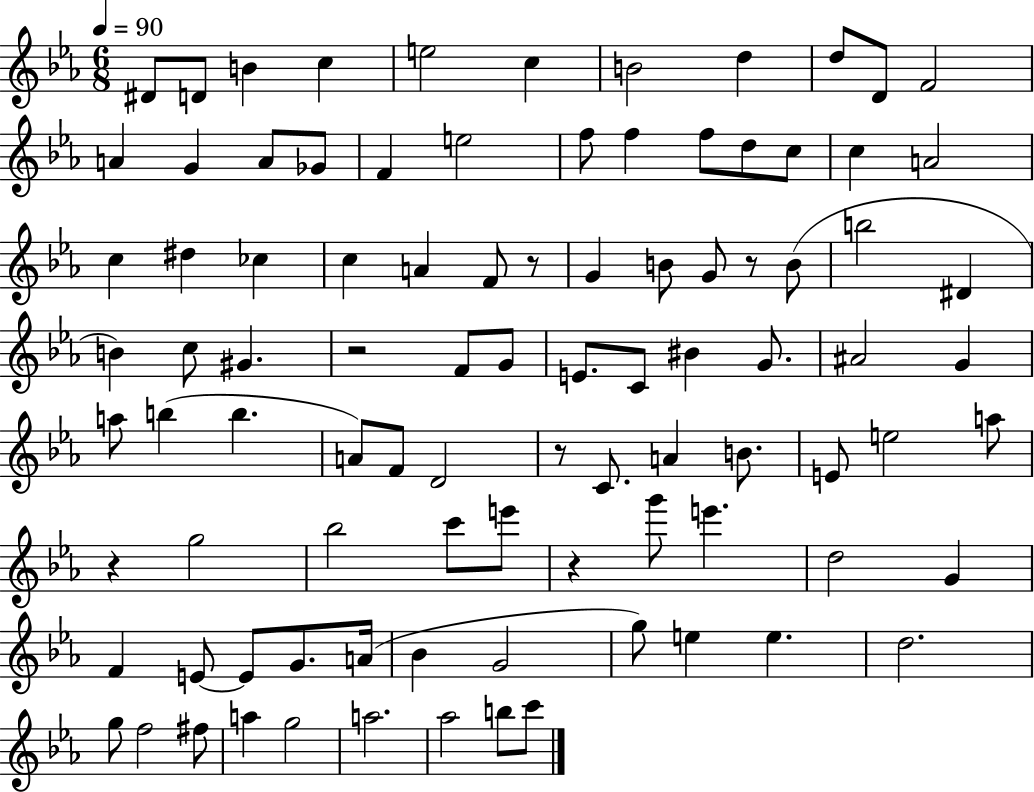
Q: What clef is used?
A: treble